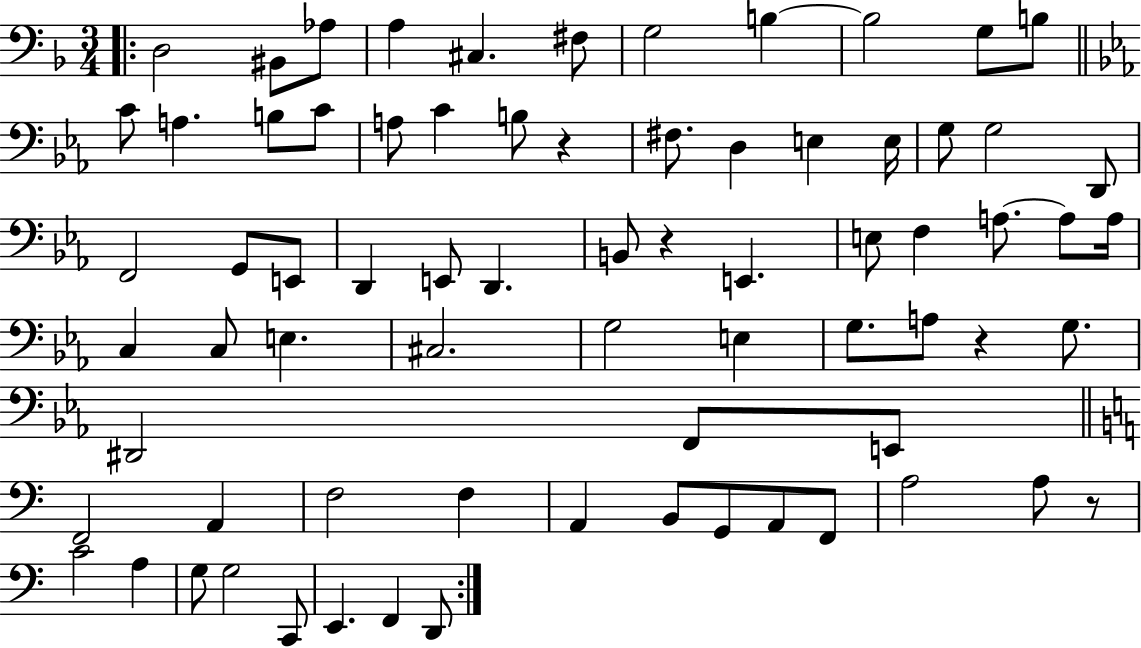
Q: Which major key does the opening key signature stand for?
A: F major